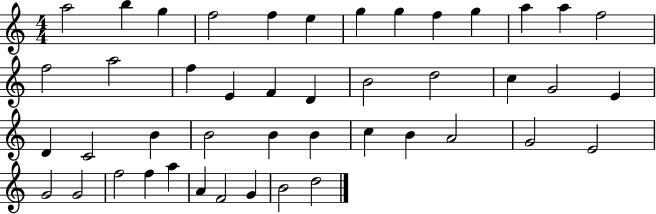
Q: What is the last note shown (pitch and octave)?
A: D5